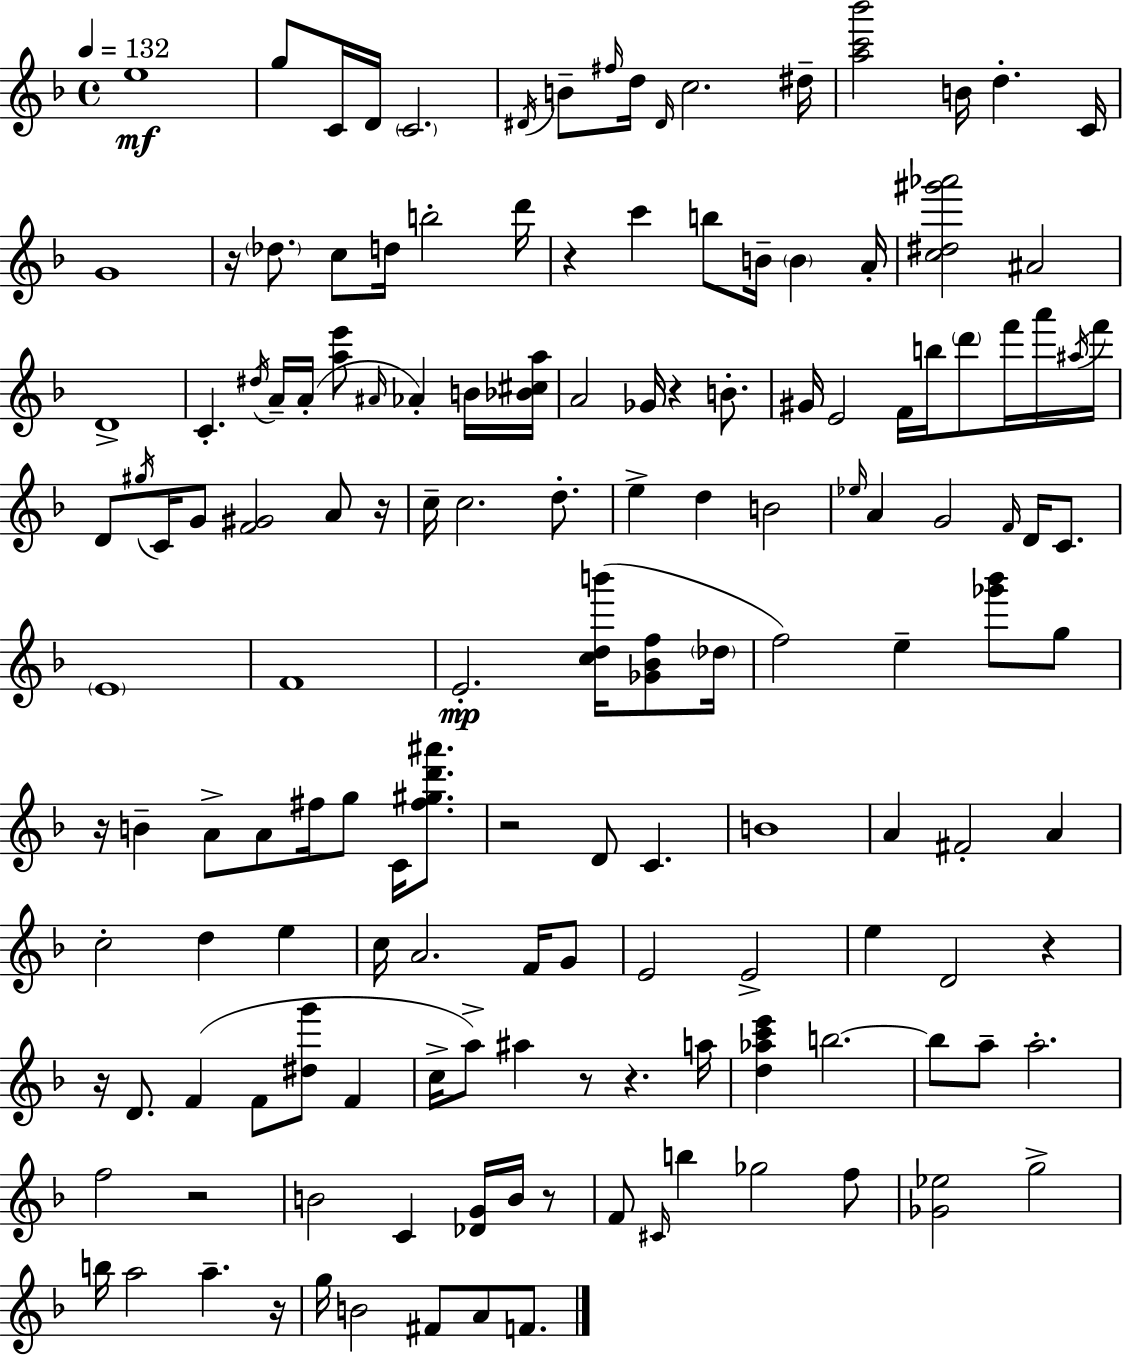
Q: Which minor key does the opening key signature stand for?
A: D minor